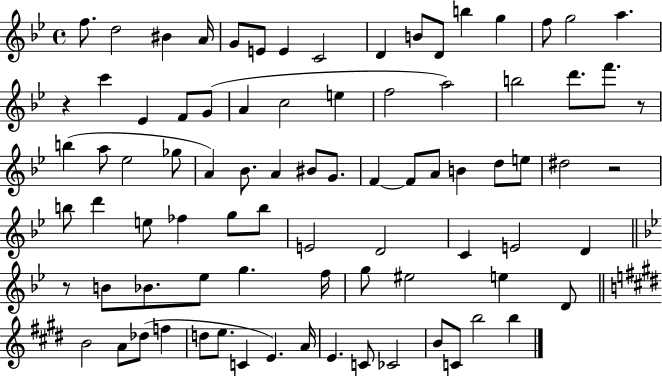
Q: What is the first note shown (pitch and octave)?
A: F5